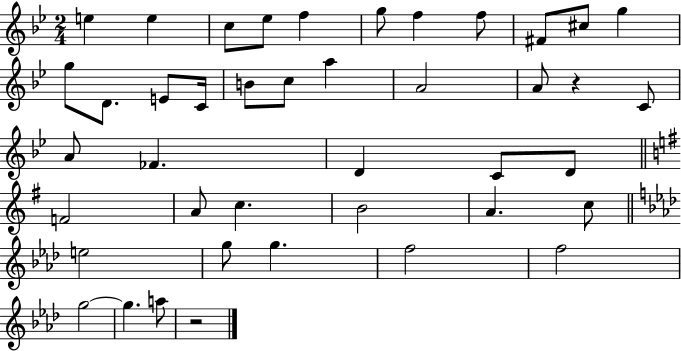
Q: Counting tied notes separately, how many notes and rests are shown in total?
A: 42